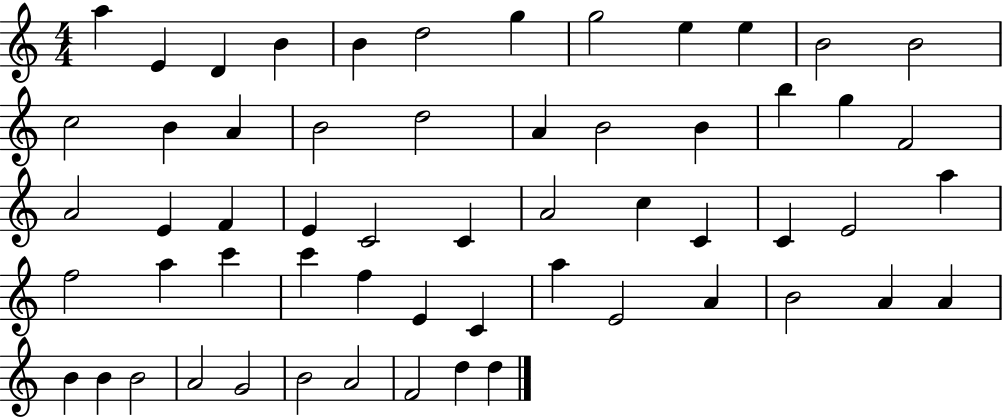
A5/q E4/q D4/q B4/q B4/q D5/h G5/q G5/h E5/q E5/q B4/h B4/h C5/h B4/q A4/q B4/h D5/h A4/q B4/h B4/q B5/q G5/q F4/h A4/h E4/q F4/q E4/q C4/h C4/q A4/h C5/q C4/q C4/q E4/h A5/q F5/h A5/q C6/q C6/q F5/q E4/q C4/q A5/q E4/h A4/q B4/h A4/q A4/q B4/q B4/q B4/h A4/h G4/h B4/h A4/h F4/h D5/q D5/q